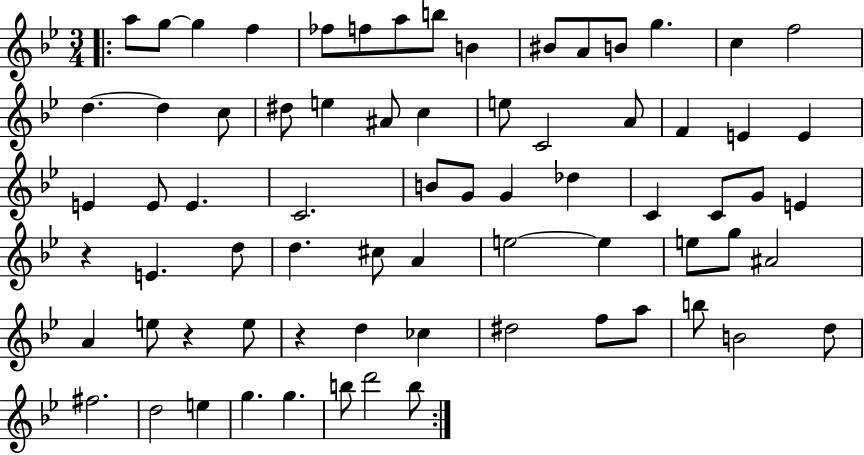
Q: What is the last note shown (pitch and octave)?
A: B5